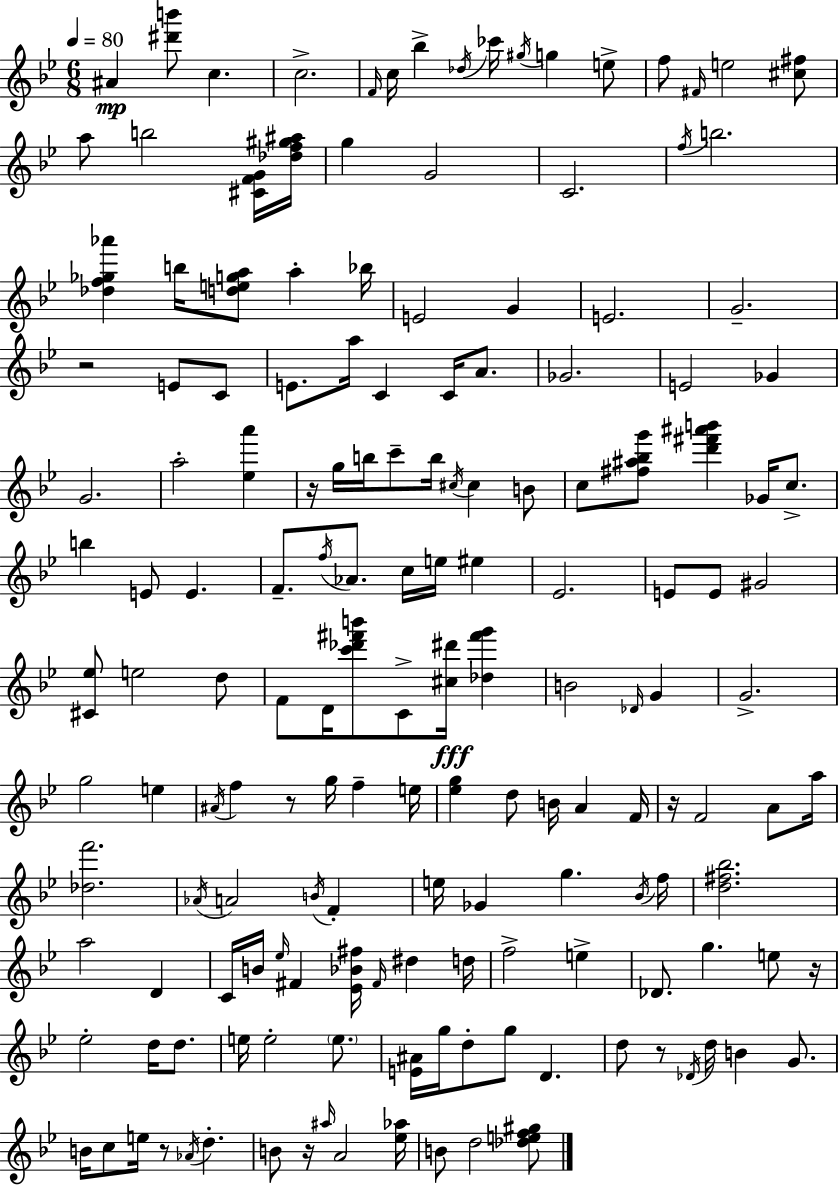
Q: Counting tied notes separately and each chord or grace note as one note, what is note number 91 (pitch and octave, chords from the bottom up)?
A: F5